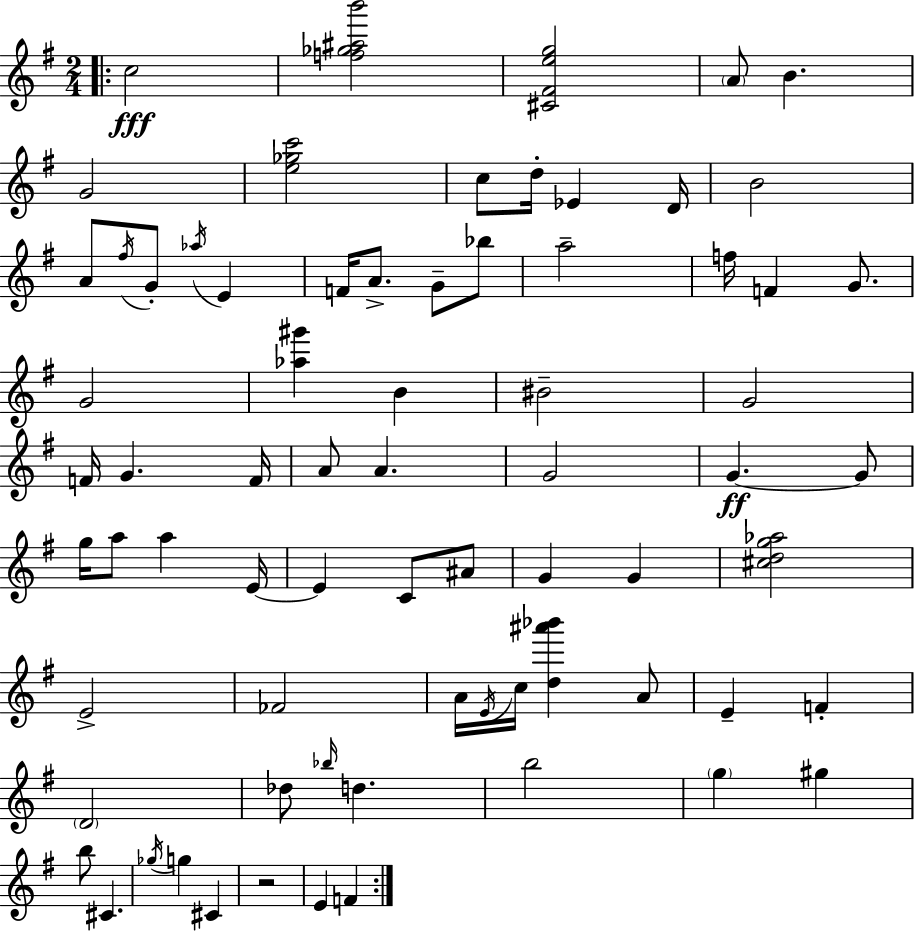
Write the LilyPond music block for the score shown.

{
  \clef treble
  \numericTimeSignature
  \time 2/4
  \key g \major
  \repeat volta 2 { \bar ".|:" c''2\fff | <f'' ges'' ais'' b'''>2 | <cis' fis' e'' g''>2 | \parenthesize a'8 b'4. | \break g'2 | <e'' ges'' c'''>2 | c''8 d''16-. ees'4 d'16 | b'2 | \break a'8 \acciaccatura { fis''16 } g'8-. \acciaccatura { aes''16 } e'4 | f'16 a'8.-> g'8-- bes''8 | a''2-- | f''16 f'4 g'8. | \break g'2 | <aes'' gis'''>4 b'4 | bis'2-- | g'2 | \break f'16 g'4. f'16 | a'8 a'4. | g'2 | g'4.~\ff g'8 | \break g''16 a''8 a''4 e'16~ | e'4 c'8 ais'8 | g'4 g'4 | <cis'' d'' g'' aes''>2 | \break e'2-> | fes'2 | a'16 \acciaccatura { e'16 } c''16 <d'' ais''' bes'''>4 a'8 | e'4-- f'4-. | \break \parenthesize d'2 | des''8 \grace { bes''16 } d''4. | b''2 | \parenthesize g''4 gis''4 | \break b''8 cis'4. | \acciaccatura { ges''16 } g''4 cis'4 | r2 | e'4 f'4 | \break }
}